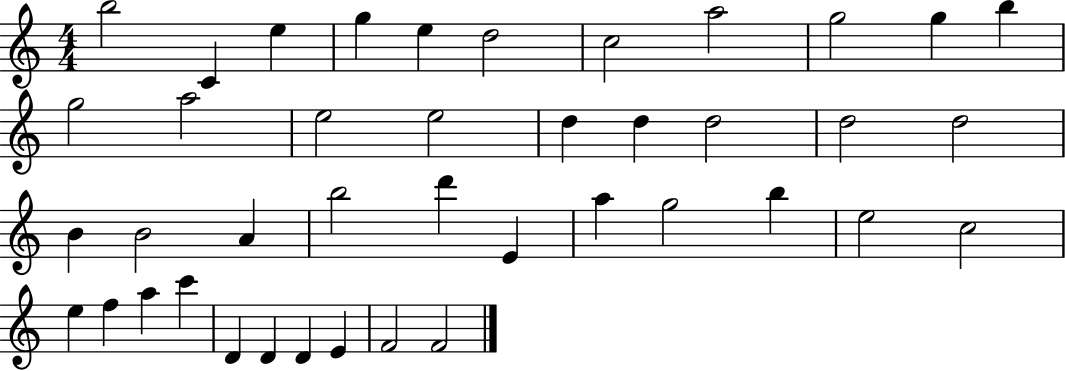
{
  \clef treble
  \numericTimeSignature
  \time 4/4
  \key c \major
  b''2 c'4 e''4 | g''4 e''4 d''2 | c''2 a''2 | g''2 g''4 b''4 | \break g''2 a''2 | e''2 e''2 | d''4 d''4 d''2 | d''2 d''2 | \break b'4 b'2 a'4 | b''2 d'''4 e'4 | a''4 g''2 b''4 | e''2 c''2 | \break e''4 f''4 a''4 c'''4 | d'4 d'4 d'4 e'4 | f'2 f'2 | \bar "|."
}